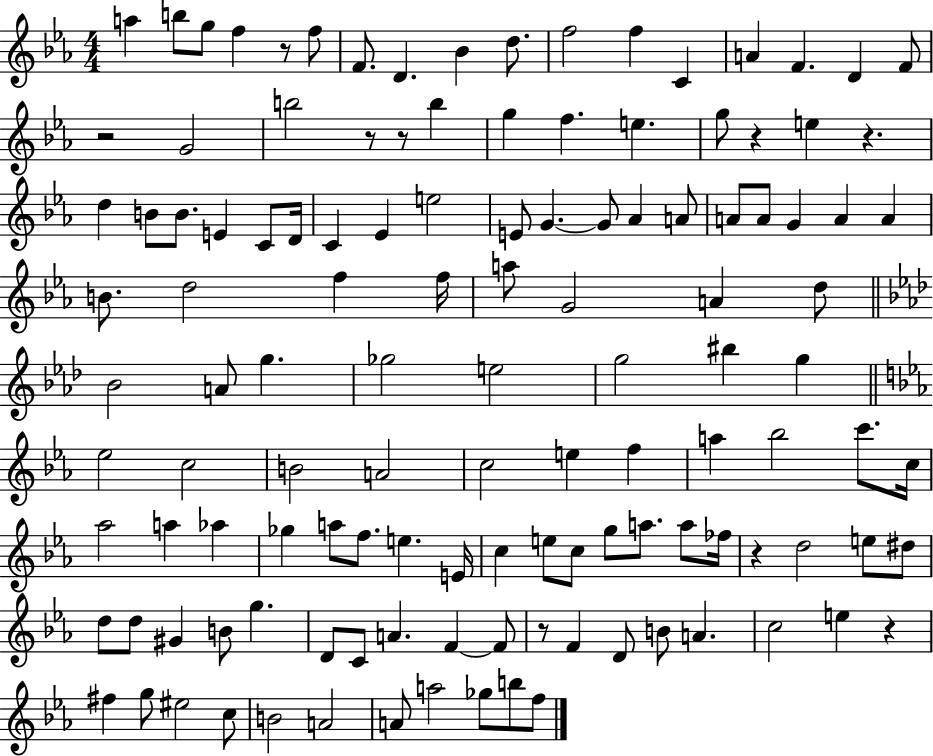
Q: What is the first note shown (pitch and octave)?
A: A5